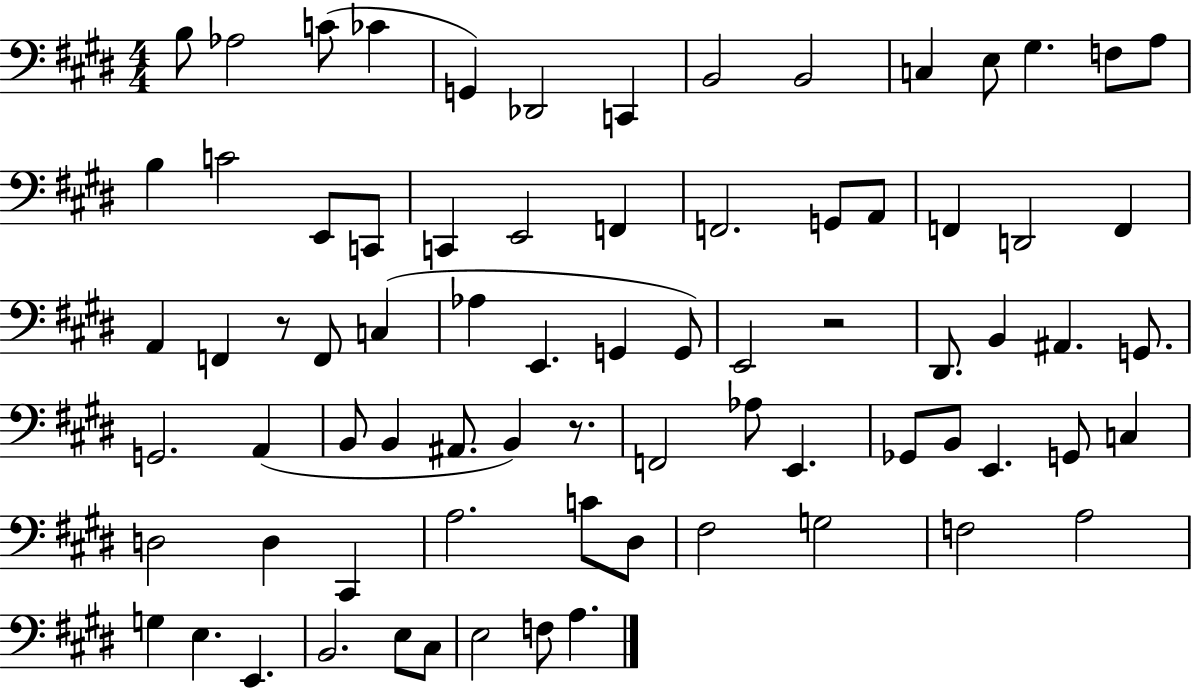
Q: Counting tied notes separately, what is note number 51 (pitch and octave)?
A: B2